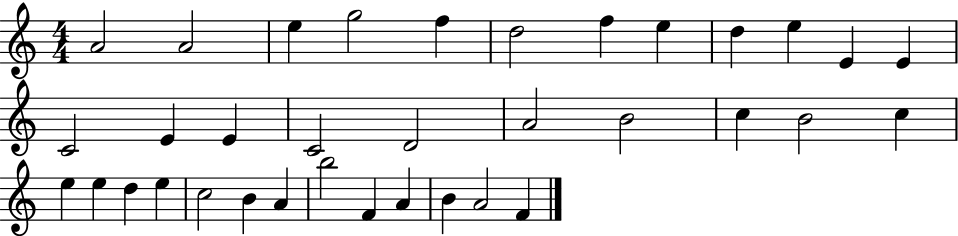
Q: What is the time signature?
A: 4/4